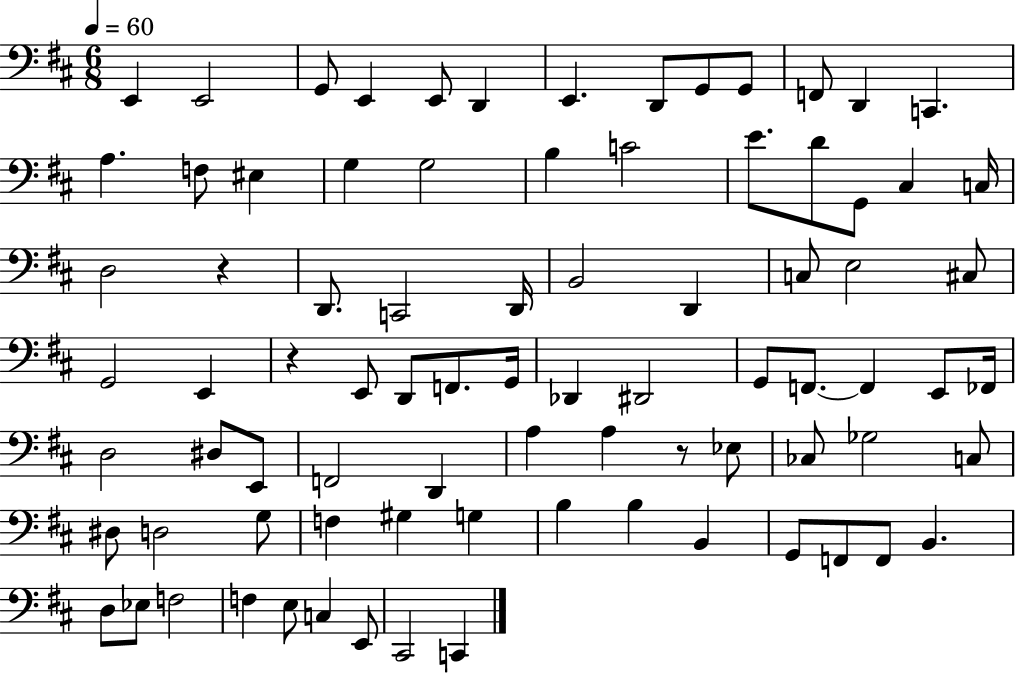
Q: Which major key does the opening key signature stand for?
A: D major